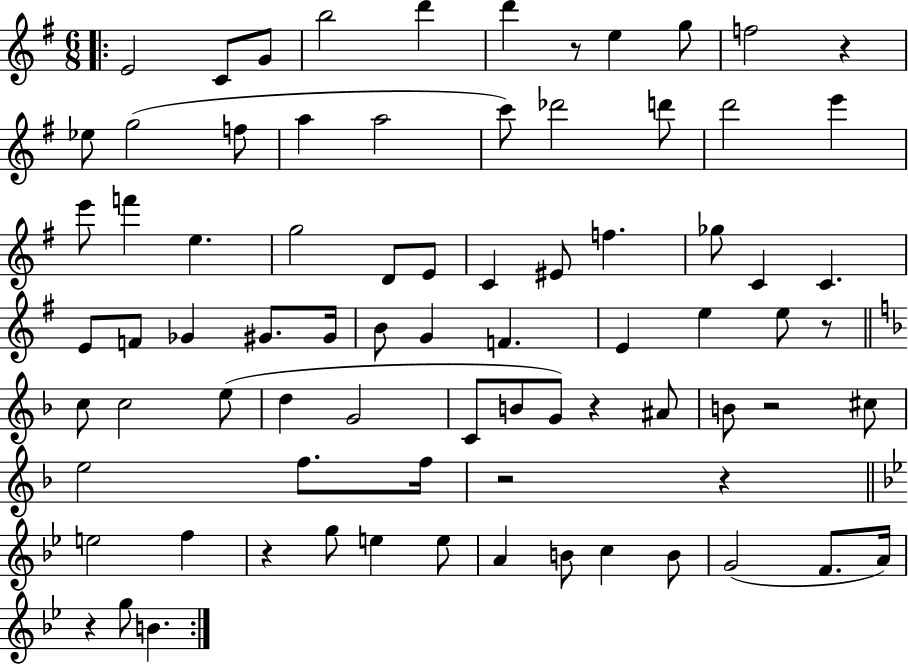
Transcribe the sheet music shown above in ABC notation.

X:1
T:
M:6/8
L:1/8
K:G
|: E4 C G | b4 d'2 | d'2 z e2 g | =f4 z2 |
_e (g4 =f | a2 a4 | c') _d'4 =d' | d'4 e'2 |
e' =f'2 e3 | g4 D E | C2 ^E =f3 | _g C2 C3 |
E =F _G2 ^G3/2 ^G/2 | B G2 =F3 | E2 e2 e z ||
K:F
c c4 (e | d2 G4 | C =B G) z2 ^A | =B z4 ^c |
e4 f3/2 f/2 | z4 z2 ||
K:Gm
=e4 f2 | z2 g =e2 =e | A2 =B c2 =B | (G4 F3/2 A/2) |
z2 g =B3 :|